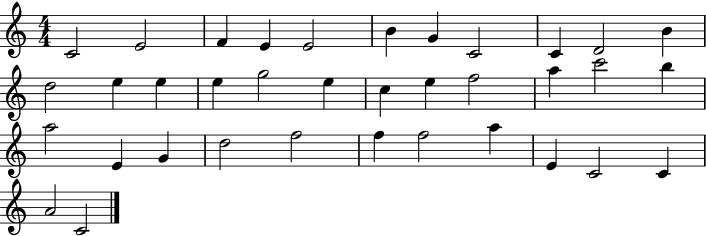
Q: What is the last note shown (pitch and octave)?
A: C4